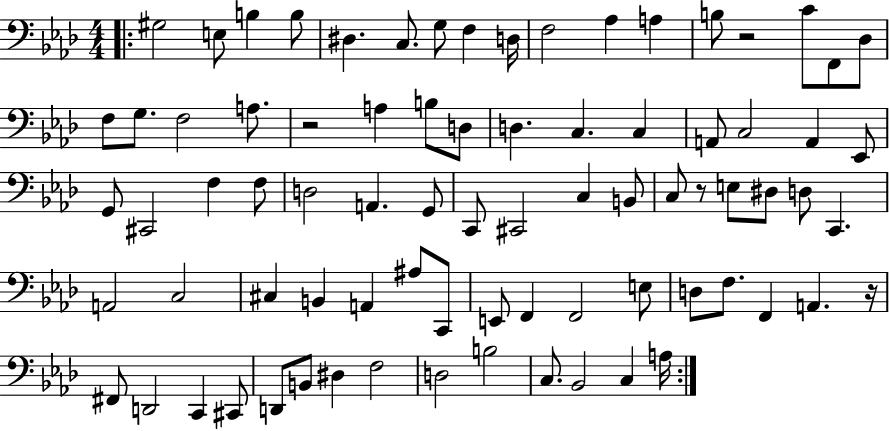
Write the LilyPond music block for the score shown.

{
  \clef bass
  \numericTimeSignature
  \time 4/4
  \key aes \major
  \repeat volta 2 { \bar ".|:" gis2 e8 b4 b8 | dis4. c8. g8 f4 d16 | f2 aes4 a4 | b8 r2 c'8 f,8 des8 | \break f8 g8. f2 a8. | r2 a4 b8 d8 | d4. c4. c4 | a,8 c2 a,4 ees,8 | \break g,8 cis,2 f4 f8 | d2 a,4. g,8 | c,8 cis,2 c4 b,8 | c8 r8 e8 dis8 d8 c,4. | \break a,2 c2 | cis4 b,4 a,4 ais8 c,8 | e,8 f,4 f,2 e8 | d8 f8. f,4 a,4. r16 | \break fis,8 d,2 c,4 cis,8 | d,8 b,8 dis4 f2 | d2 b2 | c8. bes,2 c4 a16 | \break }
}